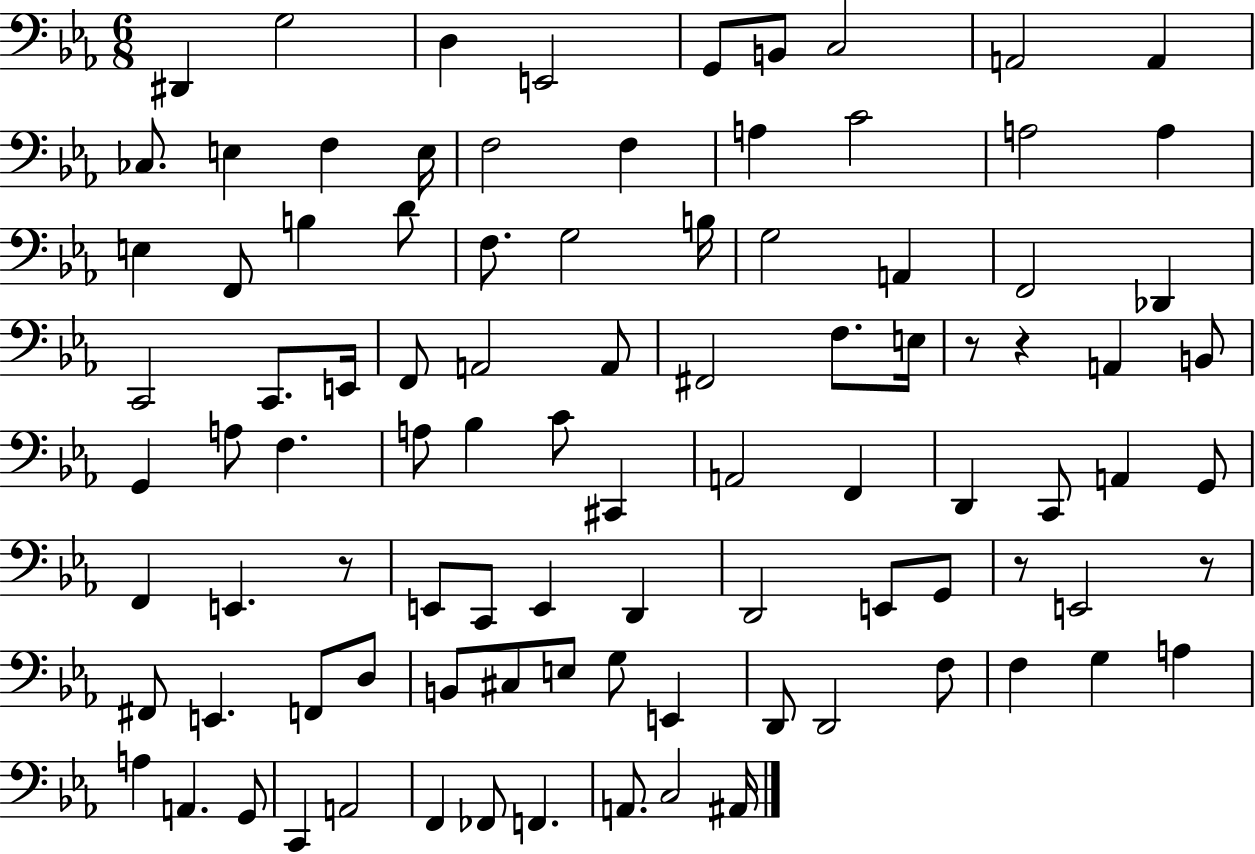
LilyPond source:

{
  \clef bass
  \numericTimeSignature
  \time 6/8
  \key ees \major
  dis,4 g2 | d4 e,2 | g,8 b,8 c2 | a,2 a,4 | \break ces8. e4 f4 e16 | f2 f4 | a4 c'2 | a2 a4 | \break e4 f,8 b4 d'8 | f8. g2 b16 | g2 a,4 | f,2 des,4 | \break c,2 c,8. e,16 | f,8 a,2 a,8 | fis,2 f8. e16 | r8 r4 a,4 b,8 | \break g,4 a8 f4. | a8 bes4 c'8 cis,4 | a,2 f,4 | d,4 c,8 a,4 g,8 | \break f,4 e,4. r8 | e,8 c,8 e,4 d,4 | d,2 e,8 g,8 | r8 e,2 r8 | \break fis,8 e,4. f,8 d8 | b,8 cis8 e8 g8 e,4 | d,8 d,2 f8 | f4 g4 a4 | \break a4 a,4. g,8 | c,4 a,2 | f,4 fes,8 f,4. | a,8. c2 ais,16 | \break \bar "|."
}